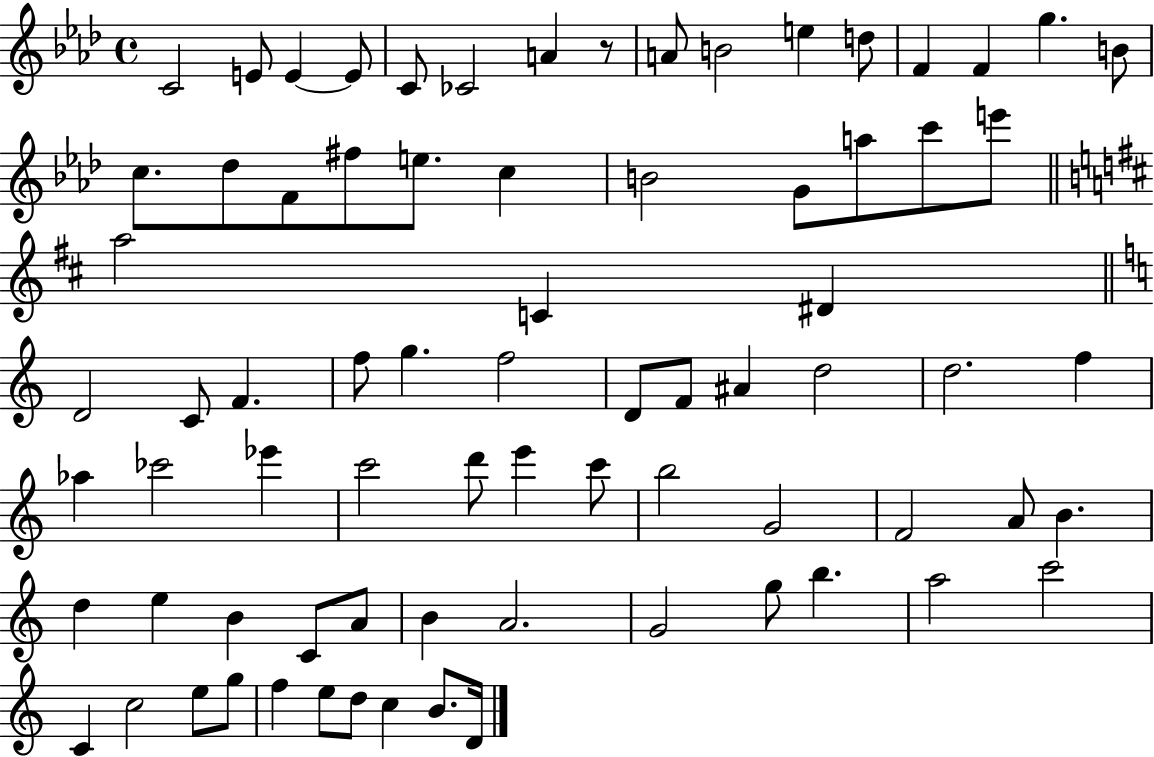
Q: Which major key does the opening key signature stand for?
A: Ab major